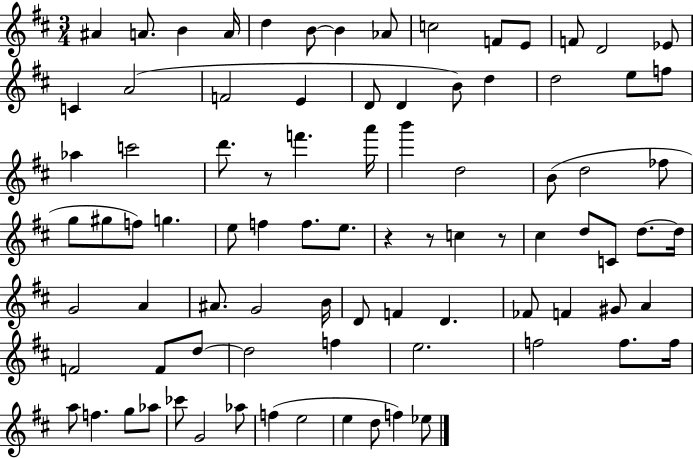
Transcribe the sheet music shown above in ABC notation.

X:1
T:
M:3/4
L:1/8
K:D
^A2 =A3/2 B2 =A/2 | d2 B- B2 _A | =c4 =F E | =F D4 _E |
=C2 (A4 | =F4 E2 | D D2 B) d2 | d4 e =f |
_a2 =c'4 | d'3/2 z =f'3 a'/2 | b'2 d4 | (B d4 _f |
g ^g =f) =g3 | e =f2 =f3/2 e3/2 | z2 z =c2 z | c2 d =C d3/2- d/2 |
G4 A2 | ^A3/2 G4 B/2 | D =F2 D3 | _F =F2 ^G A2 |
=F4 =F d- | d4 =f2 | e6 | =f4 =f3/2 =f/2 |
a =f3 g _a | _c' G4 _a | (=f2 e4 | e2 d =f2) _e |]